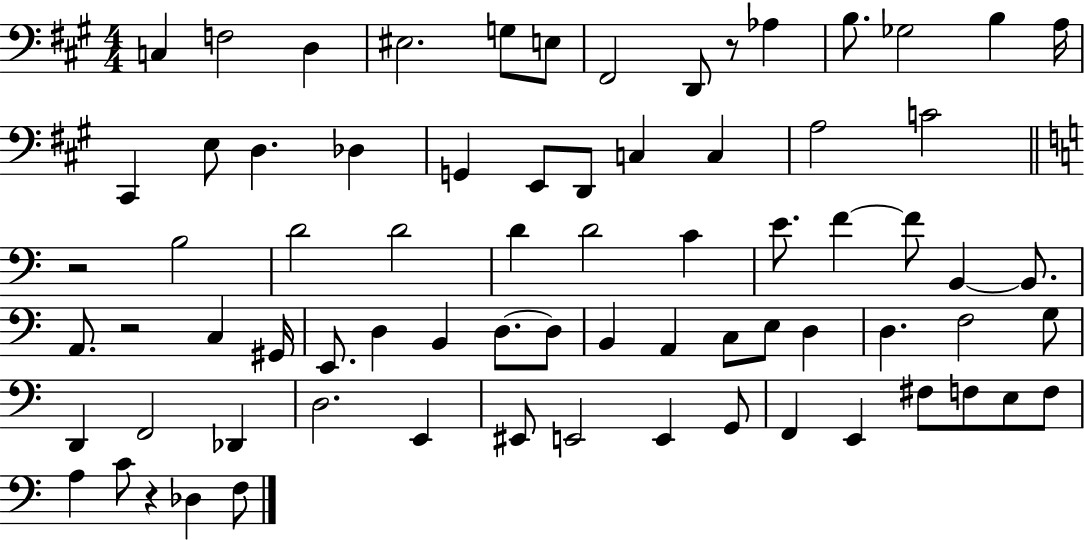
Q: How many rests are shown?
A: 4